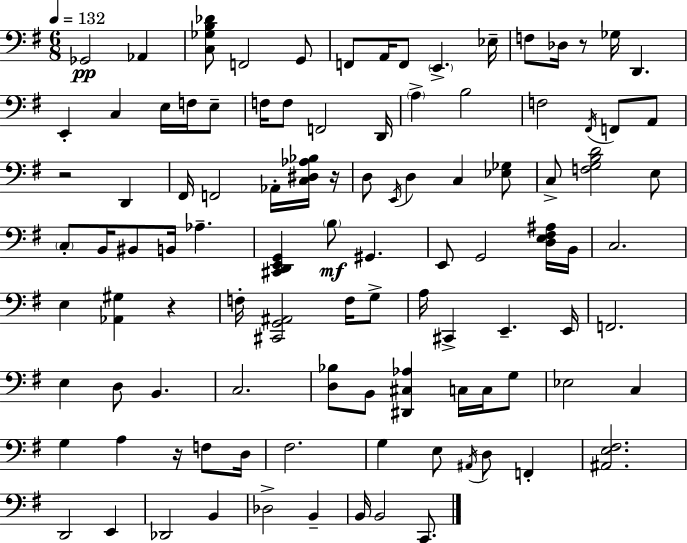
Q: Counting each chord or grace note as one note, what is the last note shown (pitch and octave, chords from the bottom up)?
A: C2